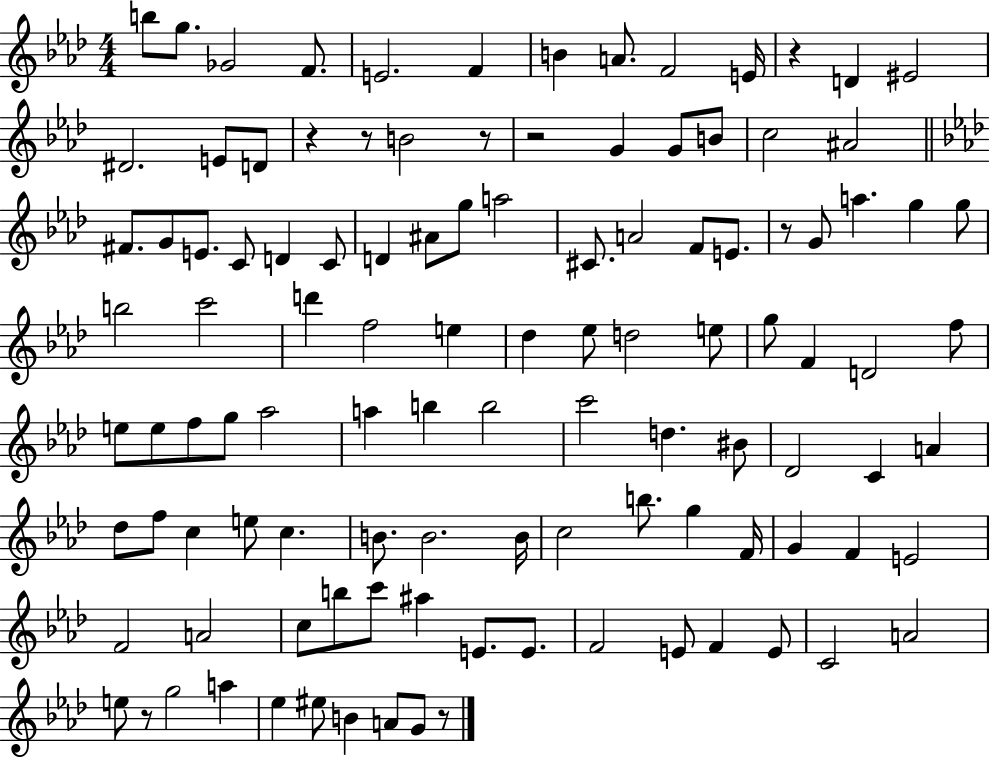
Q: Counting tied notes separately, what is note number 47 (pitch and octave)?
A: D5